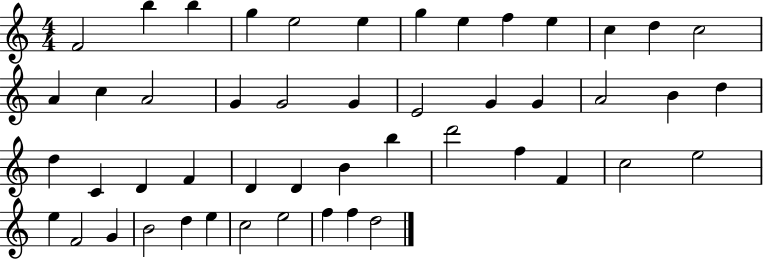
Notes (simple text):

F4/h B5/q B5/q G5/q E5/h E5/q G5/q E5/q F5/q E5/q C5/q D5/q C5/h A4/q C5/q A4/h G4/q G4/h G4/q E4/h G4/q G4/q A4/h B4/q D5/q D5/q C4/q D4/q F4/q D4/q D4/q B4/q B5/q D6/h F5/q F4/q C5/h E5/h E5/q F4/h G4/q B4/h D5/q E5/q C5/h E5/h F5/q F5/q D5/h